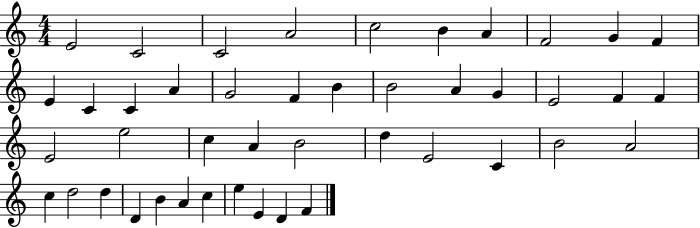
{
  \clef treble
  \numericTimeSignature
  \time 4/4
  \key c \major
  e'2 c'2 | c'2 a'2 | c''2 b'4 a'4 | f'2 g'4 f'4 | \break e'4 c'4 c'4 a'4 | g'2 f'4 b'4 | b'2 a'4 g'4 | e'2 f'4 f'4 | \break e'2 e''2 | c''4 a'4 b'2 | d''4 e'2 c'4 | b'2 a'2 | \break c''4 d''2 d''4 | d'4 b'4 a'4 c''4 | e''4 e'4 d'4 f'4 | \bar "|."
}